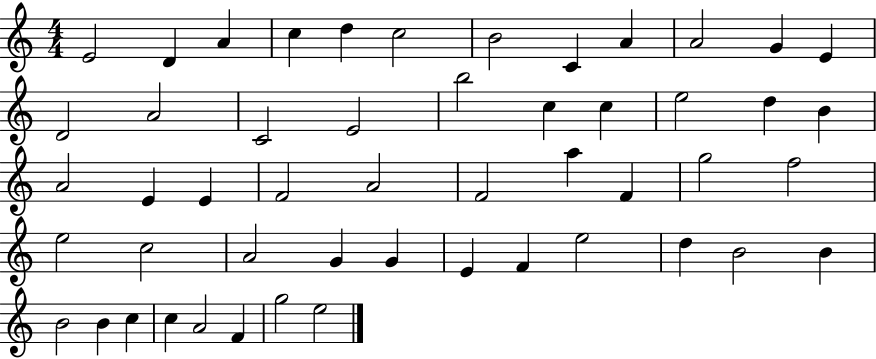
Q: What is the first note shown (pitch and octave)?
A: E4